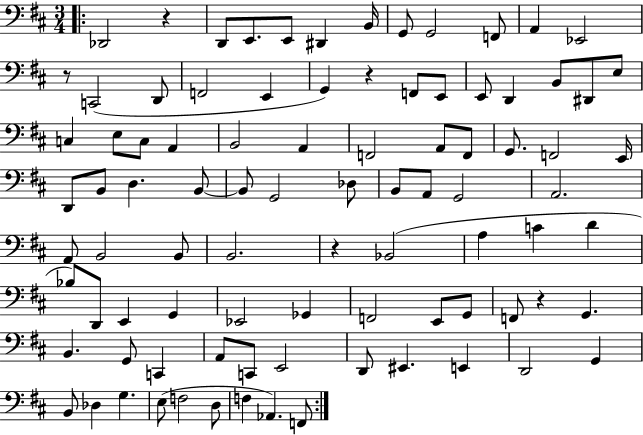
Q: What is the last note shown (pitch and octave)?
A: F2